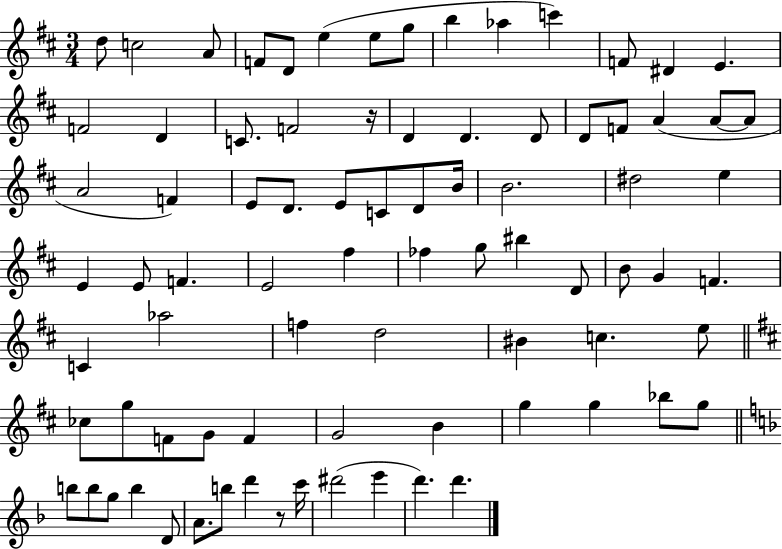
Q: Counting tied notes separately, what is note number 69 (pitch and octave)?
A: B5